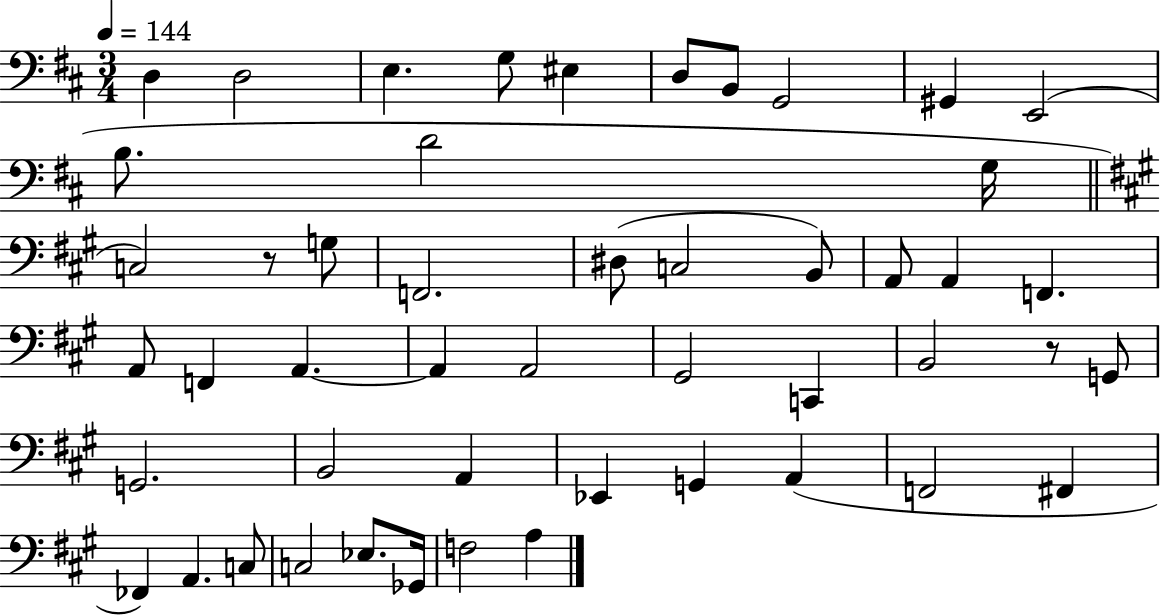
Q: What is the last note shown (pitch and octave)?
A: A3